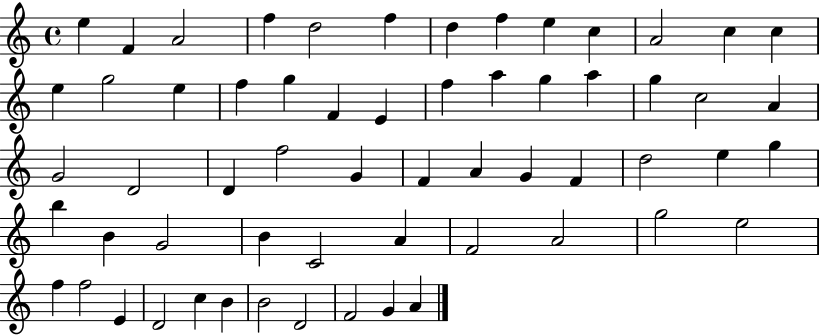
{
  \clef treble
  \time 4/4
  \defaultTimeSignature
  \key c \major
  e''4 f'4 a'2 | f''4 d''2 f''4 | d''4 f''4 e''4 c''4 | a'2 c''4 c''4 | \break e''4 g''2 e''4 | f''4 g''4 f'4 e'4 | f''4 a''4 g''4 a''4 | g''4 c''2 a'4 | \break g'2 d'2 | d'4 f''2 g'4 | f'4 a'4 g'4 f'4 | d''2 e''4 g''4 | \break b''4 b'4 g'2 | b'4 c'2 a'4 | f'2 a'2 | g''2 e''2 | \break f''4 f''2 e'4 | d'2 c''4 b'4 | b'2 d'2 | f'2 g'4 a'4 | \break \bar "|."
}